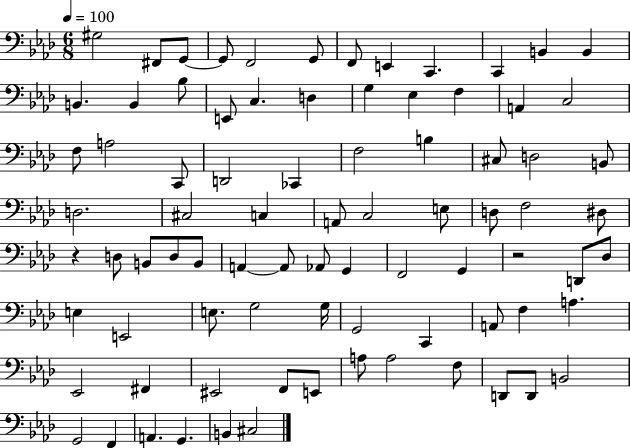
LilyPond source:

{
  \clef bass
  \numericTimeSignature
  \time 6/8
  \key aes \major
  \tempo 4 = 100
  gis2 fis,8 g,8~ | g,8 f,2 g,8 | f,8 e,4 c,4. | c,4 b,4 b,4 | \break b,4. b,4 bes8 | e,8 c4. d4 | g4 ees4 f4 | a,4 c2 | \break f8 a2 c,8 | d,2 ces,4 | f2 b4 | cis8 d2 b,8 | \break d2. | cis2 c4 | a,8 c2 e8 | d8 f2 dis8 | \break r4 d8 b,8 d8 b,8 | a,4~ a,8 aes,8 g,4 | f,2 g,4 | r2 d,8 des8 | \break e4 e,2 | e8. g2 g16 | g,2 c,4 | a,8 f4 a4. | \break ees,2 fis,4 | eis,2 f,8 e,8 | a8 a2 f8 | d,8 d,8 b,2 | \break g,2 f,4 | a,4. g,4. | b,4 cis2 | \bar "|."
}